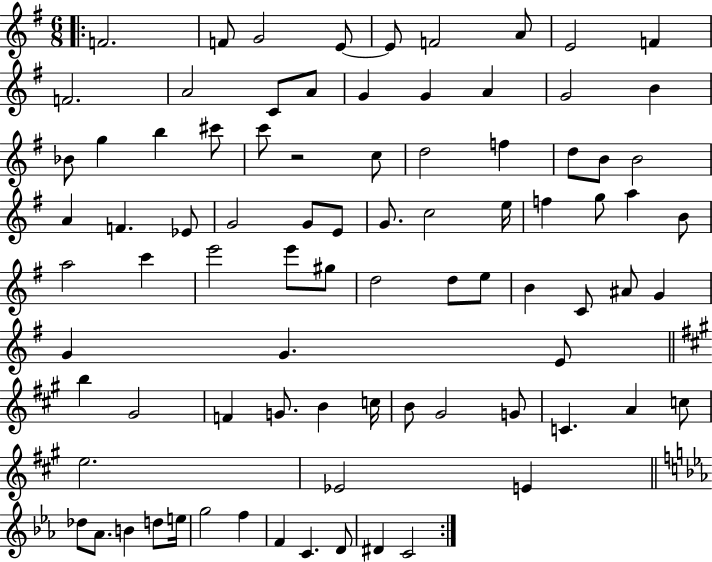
F4/h. F4/e G4/h E4/e E4/e F4/h A4/e E4/h F4/q F4/h. A4/h C4/e A4/e G4/q G4/q A4/q G4/h B4/q Bb4/e G5/q B5/q C#6/e C6/e R/h C5/e D5/h F5/q D5/e B4/e B4/h A4/q F4/q. Eb4/e G4/h G4/e E4/e G4/e. C5/h E5/s F5/q G5/e A5/q B4/e A5/h C6/q E6/h E6/e G#5/e D5/h D5/e E5/e B4/q C4/e A#4/e G4/q G4/q G4/q. E4/e B5/q G#4/h F4/q G4/e. B4/q C5/s B4/e G#4/h G4/e C4/q. A4/q C5/e E5/h. Eb4/h E4/q Db5/e Ab4/e. B4/q D5/e E5/s G5/h F5/q F4/q C4/q. D4/e D#4/q C4/h